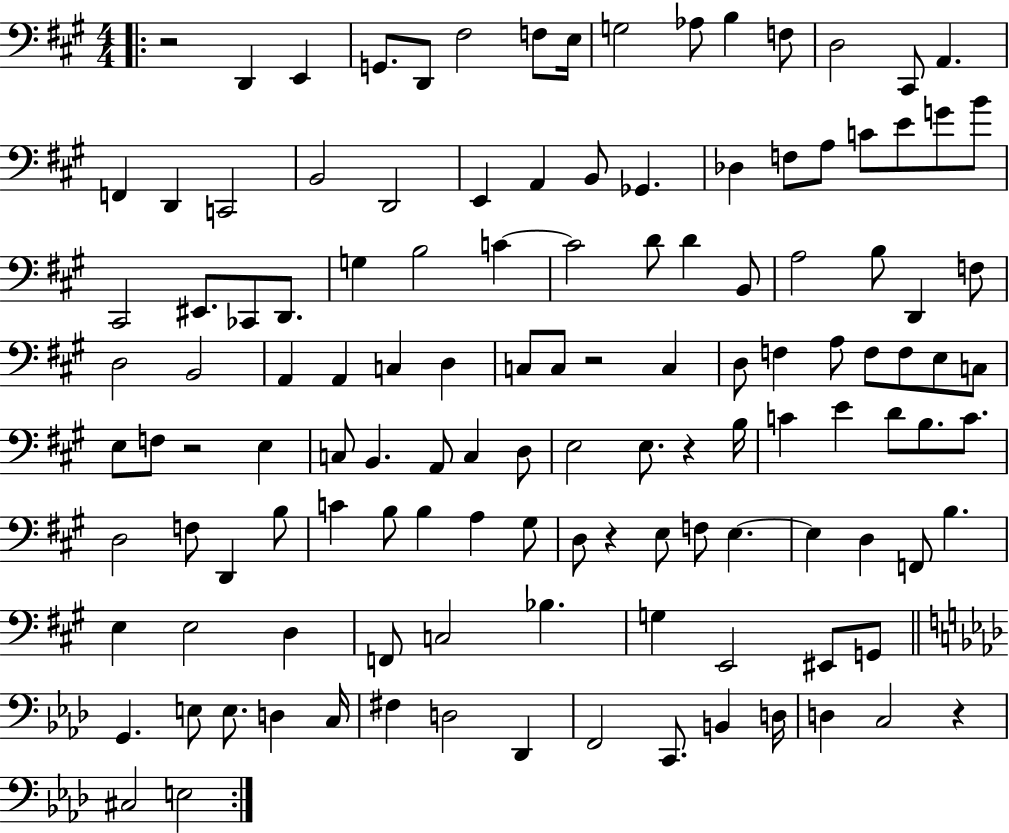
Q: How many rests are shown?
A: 6